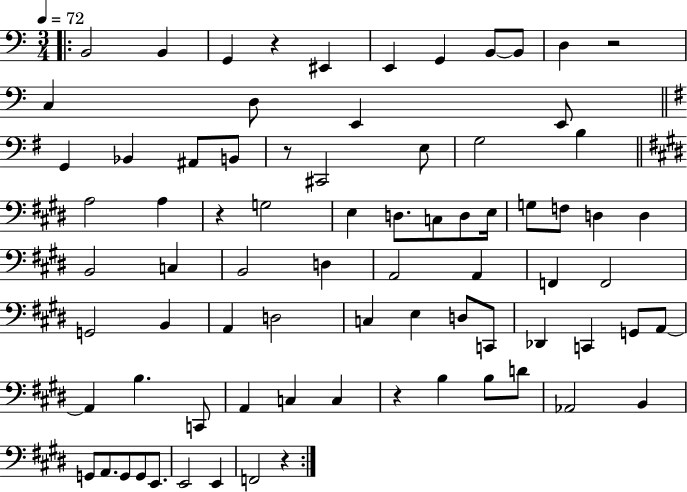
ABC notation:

X:1
T:
M:3/4
L:1/8
Q:1/4=72
K:C clef=bass
|: B,,4 B,,2 | G,,2 z2 ^E,,2 | E,,2 G,,2 B,,- B,, | D,2 z4 |
C,2 D, E,,2 E,, ||
K:Em clef=bass
G,,2 _B,,2 ^A,, =B,, | z ^C,,4 E, | G,4 B,2 ||
K:E clef=bass
A,4 A,2 | z2 =G,4 | E,2 =D,3/2 =C, =D, E,/2 | =G, =F, =D,2 =D,2 |
B,,4 =C,2 | B,,4 =D,2 | A,,4 A,,2 | =F,,2 =F,,4 |
=G,,4 B,,2 | A,,2 =D,4 | =C,2 E,2 =D, =C,, | _D,,2 =C,,2 =G,, A,,- |
A,,2 B,3 =C,, | A,,2 =C,2 =C,2 | z2 B,2 B, =D | _A,,4 B,,2 |
=G,, A,,3/2 =G,, =G,, E,,3/2 | E,,4 E,,2 | =F,,4 z2 :|